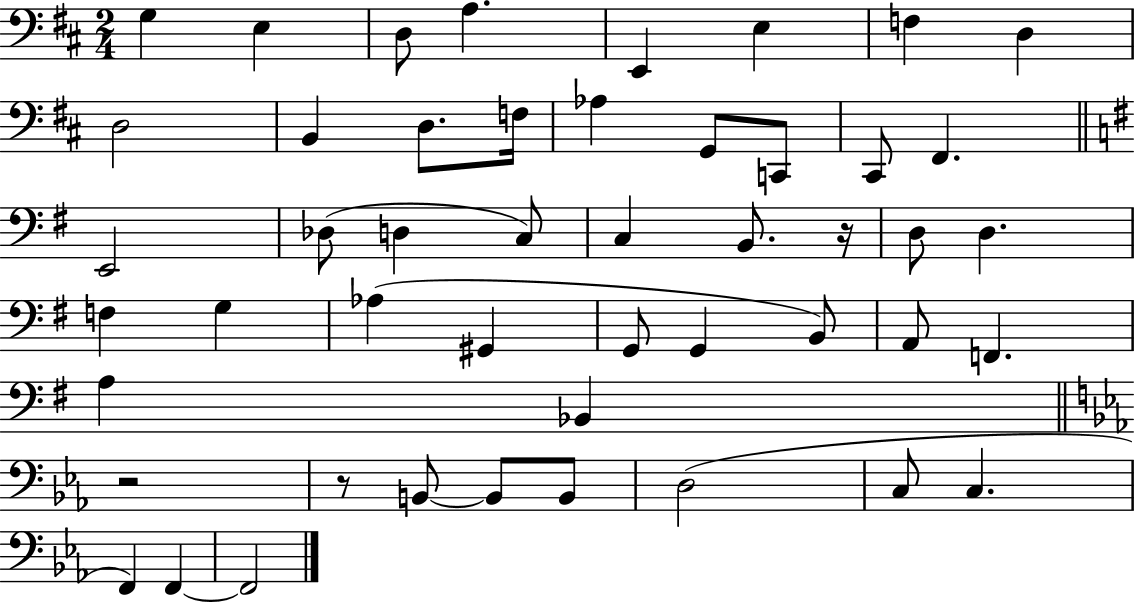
{
  \clef bass
  \numericTimeSignature
  \time 2/4
  \key d \major
  g4 e4 | d8 a4. | e,4 e4 | f4 d4 | \break d2 | b,4 d8. f16 | aes4 g,8 c,8 | cis,8 fis,4. | \break \bar "||" \break \key e \minor e,2 | des8( d4 c8) | c4 b,8. r16 | d8 d4. | \break f4 g4 | aes4( gis,4 | g,8 g,4 b,8) | a,8 f,4. | \break a4 bes,4 | \bar "||" \break \key ees \major r2 | r8 b,8~ b,8 b,8 | d2( | c8 c4. | \break f,4) f,4~ | f,2 | \bar "|."
}